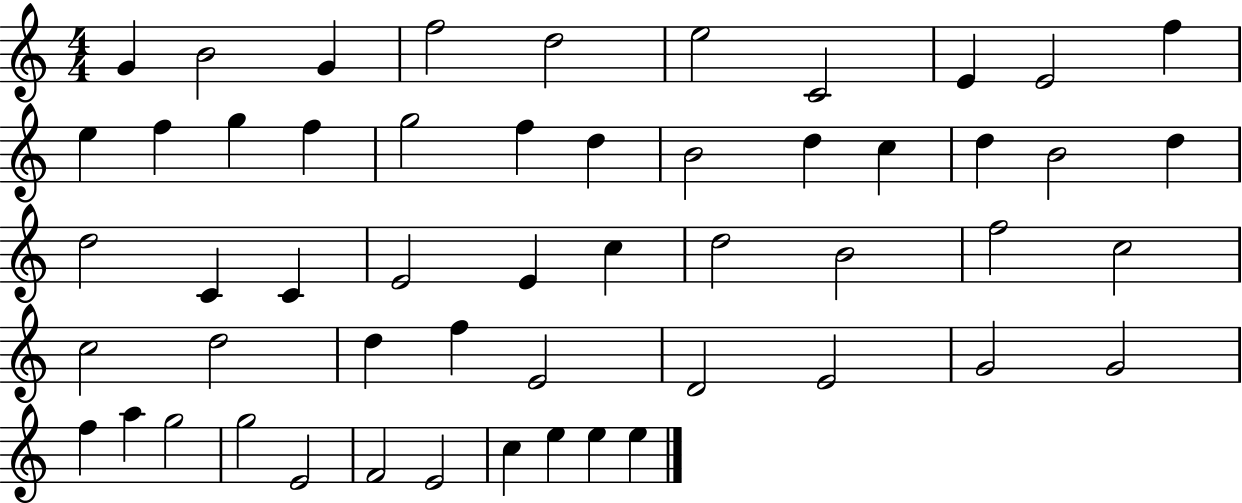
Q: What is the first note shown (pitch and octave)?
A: G4